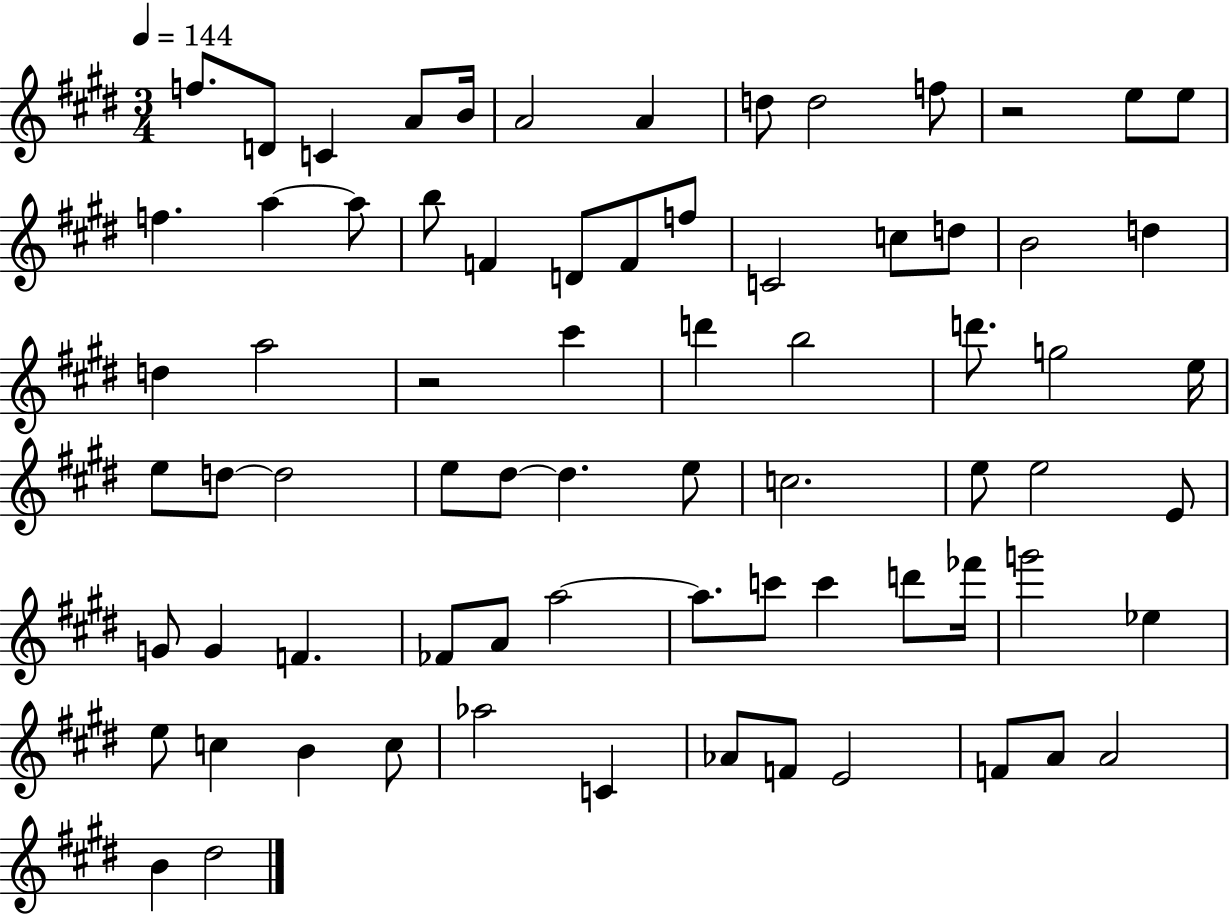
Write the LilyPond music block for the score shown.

{
  \clef treble
  \numericTimeSignature
  \time 3/4
  \key e \major
  \tempo 4 = 144
  f''8. d'8 c'4 a'8 b'16 | a'2 a'4 | d''8 d''2 f''8 | r2 e''8 e''8 | \break f''4. a''4~ a''8 | b''8 f'4 d'8 f'8 f''8 | c'2 c''8 d''8 | b'2 d''4 | \break d''4 a''2 | r2 cis'''4 | d'''4 b''2 | d'''8. g''2 e''16 | \break e''8 d''8~ d''2 | e''8 dis''8~ dis''4. e''8 | c''2. | e''8 e''2 e'8 | \break g'8 g'4 f'4. | fes'8 a'8 a''2~ | a''8. c'''8 c'''4 d'''8 fes'''16 | g'''2 ees''4 | \break e''8 c''4 b'4 c''8 | aes''2 c'4 | aes'8 f'8 e'2 | f'8 a'8 a'2 | \break b'4 dis''2 | \bar "|."
}